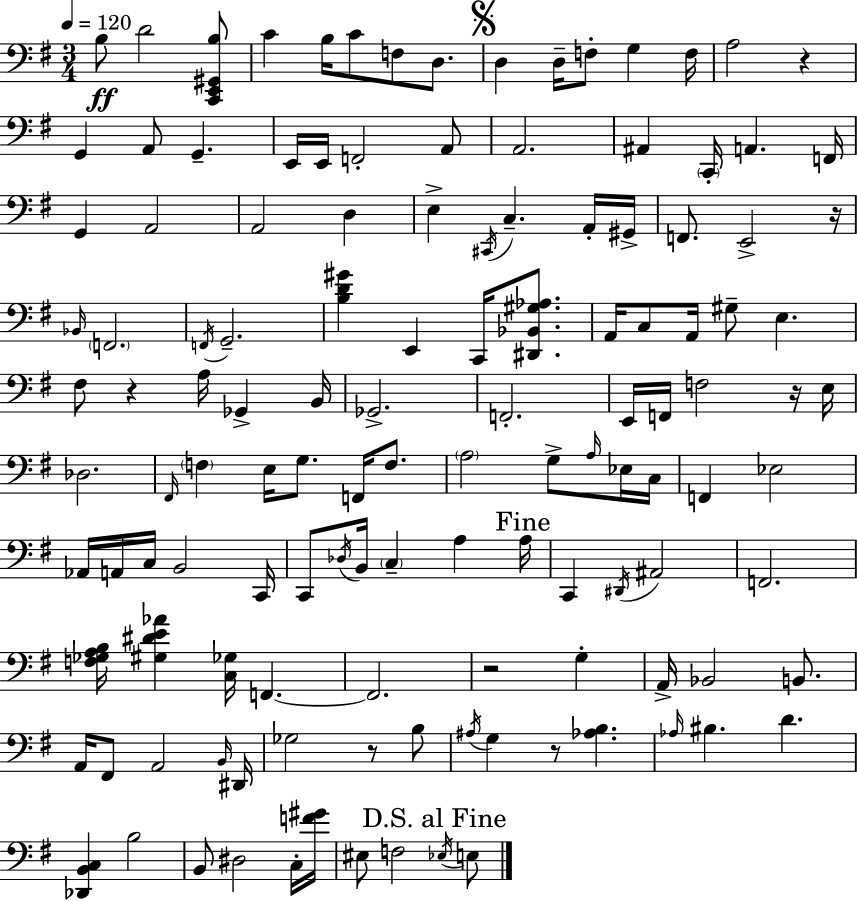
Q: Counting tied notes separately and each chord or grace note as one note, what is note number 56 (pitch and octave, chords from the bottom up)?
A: F2